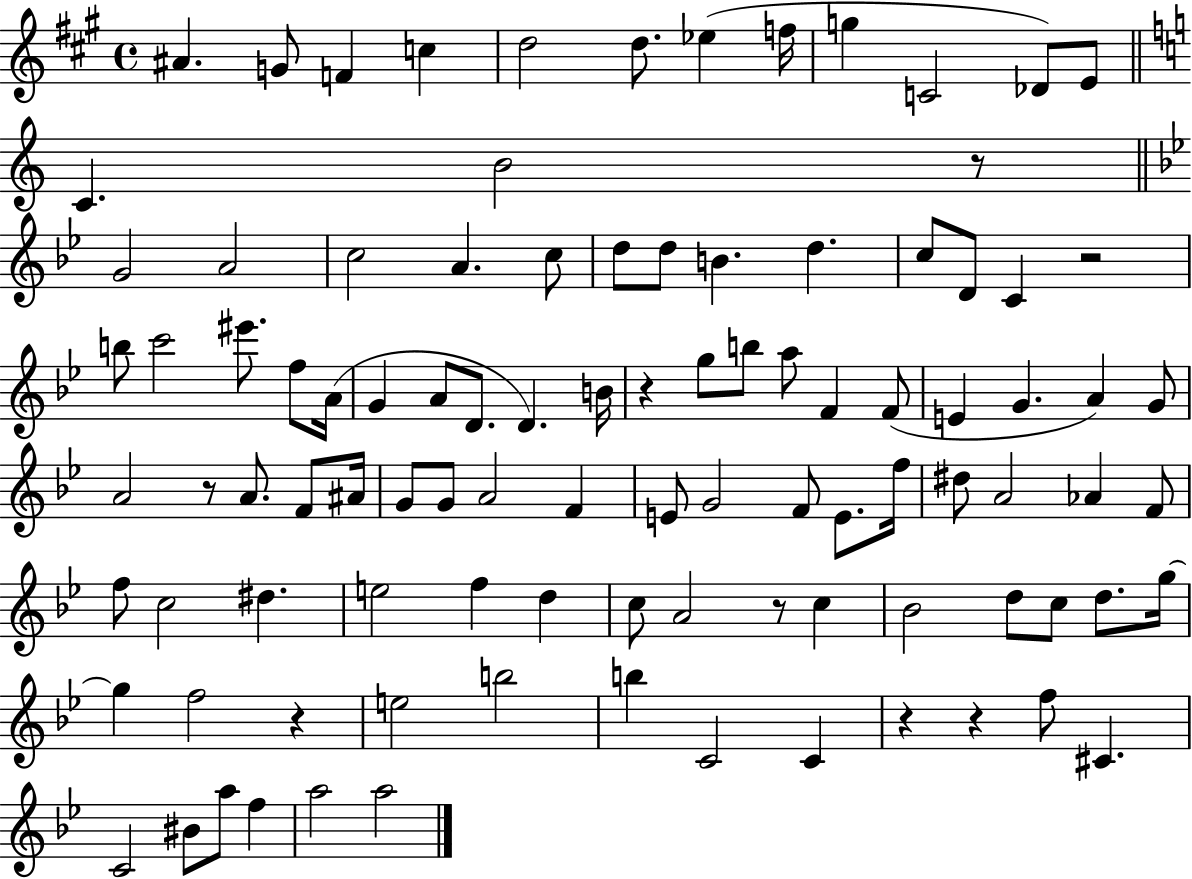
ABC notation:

X:1
T:
M:C
L:1/8
K:A
^A3 =G =F2 =c2 | d4 d3/2 (_e2 =f/2 | =g2 =C4 _D) E ||
K:Am
C3 B4 z ||
K:Bb
G4 A4 | c4 A3 c | d d =B3 d3 | c D C2 z4 |
=b c'4 ^e'3/2 f (A/2 | G2 A D3/2 D3) =B/2 | z2 g =b a F2 (F | =E2 G3 A2) G |
A4 z A3/2 F ^A/2 | G G A4 F2 | =E G4 F =E3/2 f/2 | ^d A4 _A2 F |
f c4 ^d3 | =e4 f2 d2 | c A4 z c2 | B4 d c d3/2 g/2- |
g2 f4 z2 | =e4 =b4 | =b2 C4 C2 | z2 z2 f ^C3 |
C4 ^B a f2 | a4 a4 |]